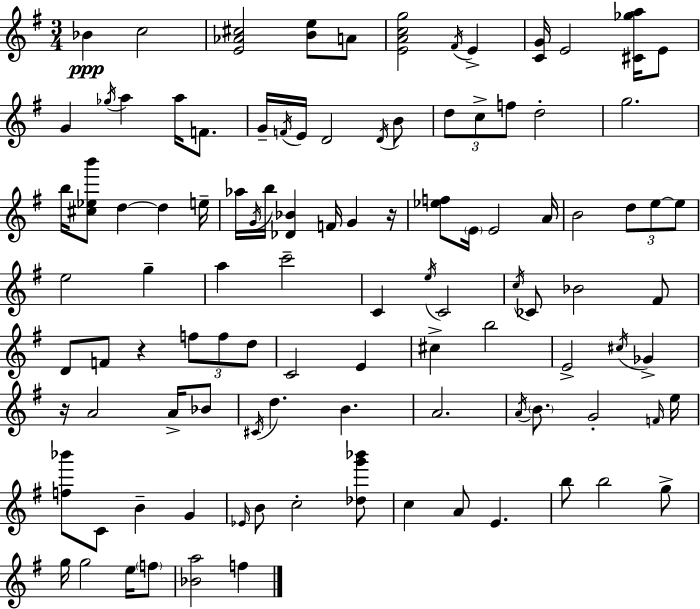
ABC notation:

X:1
T:
M:3/4
L:1/8
K:Em
!ppp!_B2 c4 | [E_A^c]4 [Be] =A | [EAcg]4 {/F/2} !accent!E2 | [CG]/2 E4 [^C_ga]/2 E |
G2 {/_g/2} a2 a/2 =F3/2 | !tenuto!G/2 {/=F/2} E/2 D4 {/D/2} B | (3d !accent!c =f .d4 | g6 |
b/2 [^c_eb'] d2- d2 !tenuto!=e/2 | _a/2 {/G/2} b/2 [_D_B]2 =F/2 G2 z/2 | [_e=f] =E/2 =E4 A/2 | B4 (3d e- e |
e4 !tenuto!g2 | a2 !tenuto!c'4 | C2 {/e/2} C4 | {/c/2} _C _B4 F |
D =F z2 (3=f =f d | C4 E2 | !accent!^c2 b4 | !accent!E4 {/^c/2} !accent!_G2 |
z/2 A4 !accent!A/2 _B | {/^C/2} d3 B3 | A6 | {/A/2} B3/2 .G4 {=F/2} e/2 |
[=f_b'] C !tenuto!=B2 G2 | {_E/2} B .c4 [_dg'_b'] | c2 A E3 | b b4 !accent!g |
g/2 g4 e/2 =f | [_Ba]4 =f2 |]